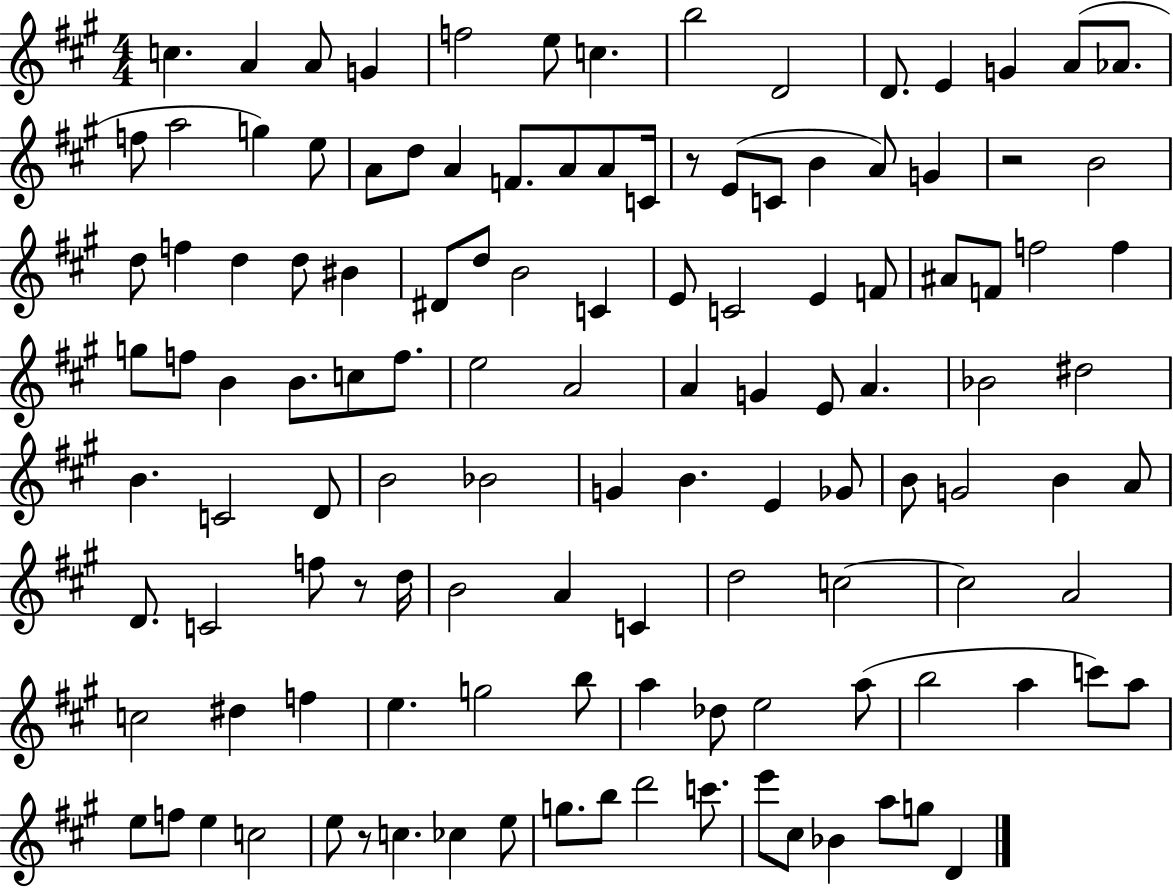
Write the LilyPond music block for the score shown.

{
  \clef treble
  \numericTimeSignature
  \time 4/4
  \key a \major
  c''4. a'4 a'8 g'4 | f''2 e''8 c''4. | b''2 d'2 | d'8. e'4 g'4 a'8( aes'8. | \break f''8 a''2 g''4) e''8 | a'8 d''8 a'4 f'8. a'8 a'8 c'16 | r8 e'8( c'8 b'4 a'8) g'4 | r2 b'2 | \break d''8 f''4 d''4 d''8 bis'4 | dis'8 d''8 b'2 c'4 | e'8 c'2 e'4 f'8 | ais'8 f'8 f''2 f''4 | \break g''8 f''8 b'4 b'8. c''8 f''8. | e''2 a'2 | a'4 g'4 e'8 a'4. | bes'2 dis''2 | \break b'4. c'2 d'8 | b'2 bes'2 | g'4 b'4. e'4 ges'8 | b'8 g'2 b'4 a'8 | \break d'8. c'2 f''8 r8 d''16 | b'2 a'4 c'4 | d''2 c''2~ | c''2 a'2 | \break c''2 dis''4 f''4 | e''4. g''2 b''8 | a''4 des''8 e''2 a''8( | b''2 a''4 c'''8) a''8 | \break e''8 f''8 e''4 c''2 | e''8 r8 c''4. ces''4 e''8 | g''8. b''8 d'''2 c'''8. | e'''8 cis''8 bes'4 a''8 g''8 d'4 | \break \bar "|."
}